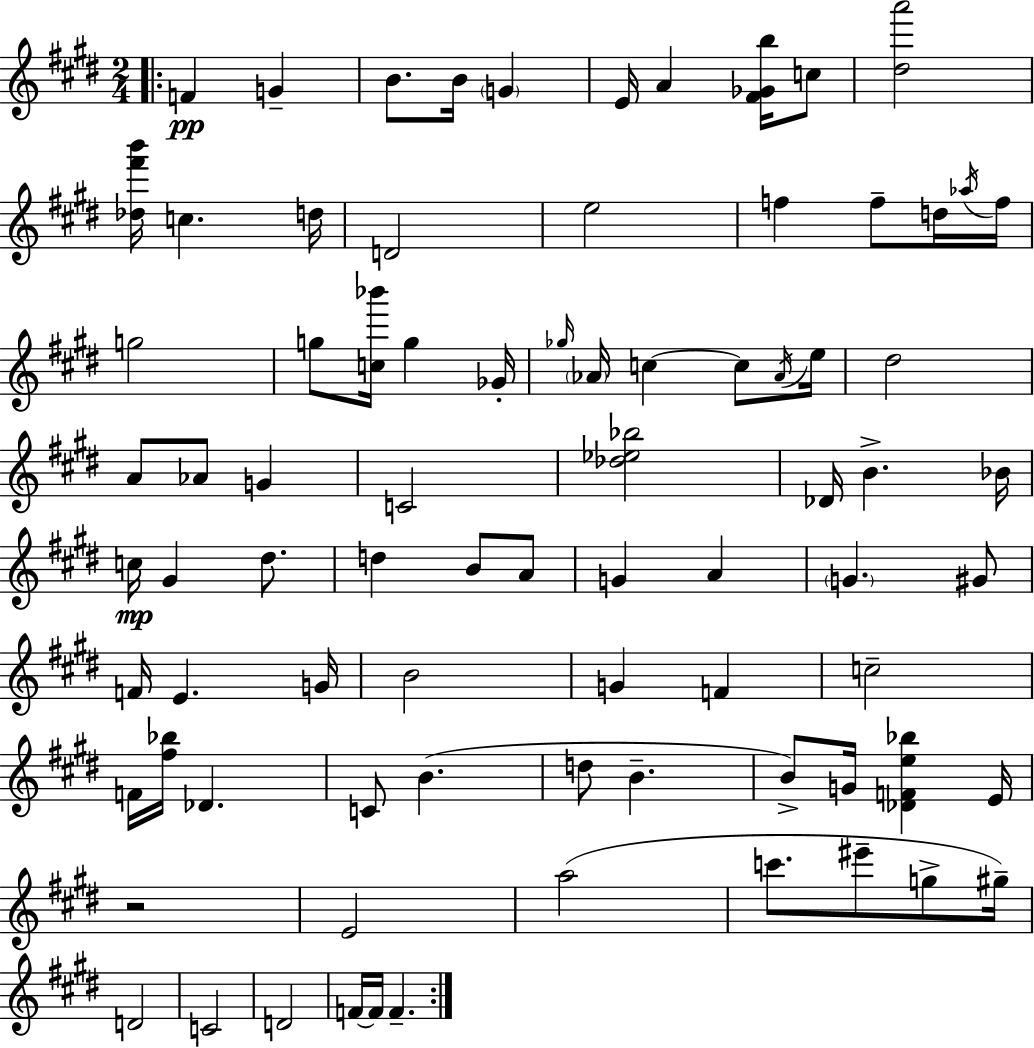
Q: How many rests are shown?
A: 1